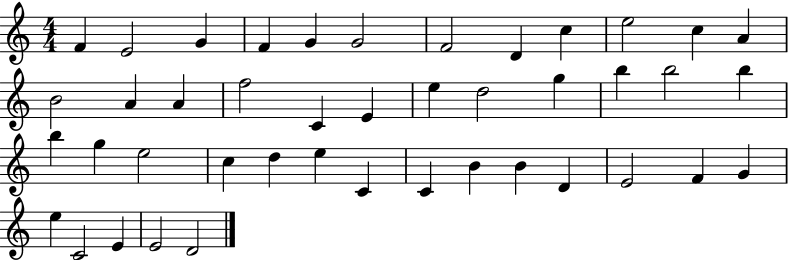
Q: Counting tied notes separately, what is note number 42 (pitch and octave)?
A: E4